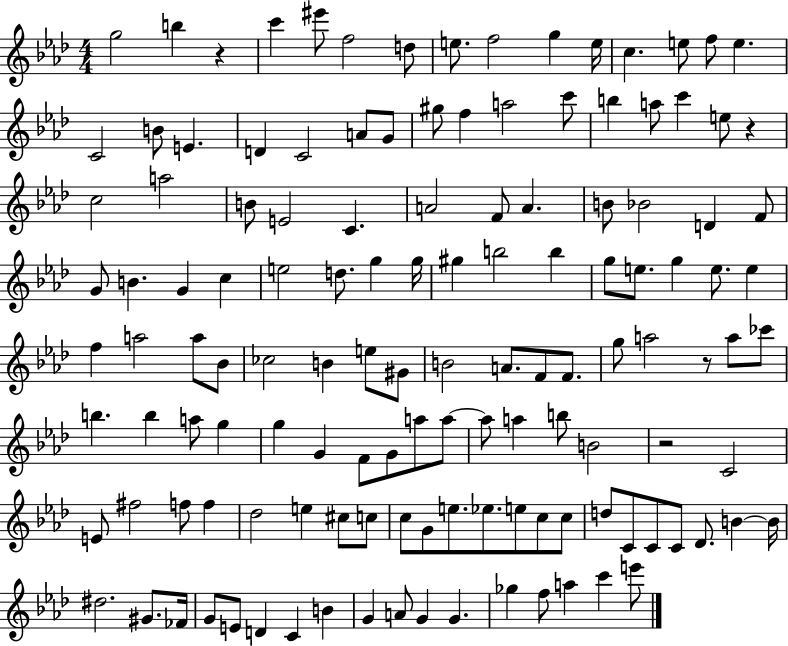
G5/h B5/q R/q C6/q E#6/e F5/h D5/e E5/e. F5/h G5/q E5/s C5/q. E5/e F5/e E5/q. C4/h B4/e E4/q. D4/q C4/h A4/e G4/e G#5/e F5/q A5/h C6/e B5/q A5/e C6/q E5/e R/q C5/h A5/h B4/e E4/h C4/q. A4/h F4/e A4/q. B4/e Bb4/h D4/q F4/e G4/e B4/q. G4/q C5/q E5/h D5/e. G5/q G5/s G#5/q B5/h B5/q G5/e E5/e. G5/q E5/e. E5/q F5/q A5/h A5/e Bb4/e Cb5/h B4/q E5/e G#4/e B4/h A4/e. F4/e F4/e. G5/e A5/h R/e A5/e Cb6/e B5/q. B5/q A5/e G5/q G5/q G4/q F4/e G4/e A5/e A5/e A5/e A5/q B5/e B4/h R/h C4/h E4/e F#5/h F5/e F5/q Db5/h E5/q C#5/e C5/e C5/e G4/e E5/e. Eb5/e. E5/e C5/e C5/e D5/e C4/e C4/e C4/e Db4/e. B4/q B4/s D#5/h. G#4/e. Fb4/s G4/e E4/e D4/q C4/q B4/q G4/q A4/e G4/q G4/q. Gb5/q F5/e A5/q C6/q E6/e